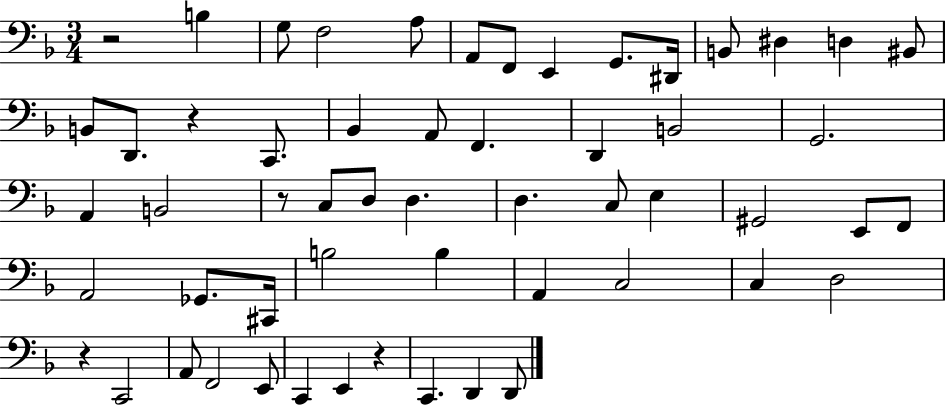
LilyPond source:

{
  \clef bass
  \numericTimeSignature
  \time 3/4
  \key f \major
  r2 b4 | g8 f2 a8 | a,8 f,8 e,4 g,8. dis,16 | b,8 dis4 d4 bis,8 | \break b,8 d,8. r4 c,8. | bes,4 a,8 f,4. | d,4 b,2 | g,2. | \break a,4 b,2 | r8 c8 d8 d4. | d4. c8 e4 | gis,2 e,8 f,8 | \break a,2 ges,8. cis,16 | b2 b4 | a,4 c2 | c4 d2 | \break r4 c,2 | a,8 f,2 e,8 | c,4 e,4 r4 | c,4. d,4 d,8 | \break \bar "|."
}